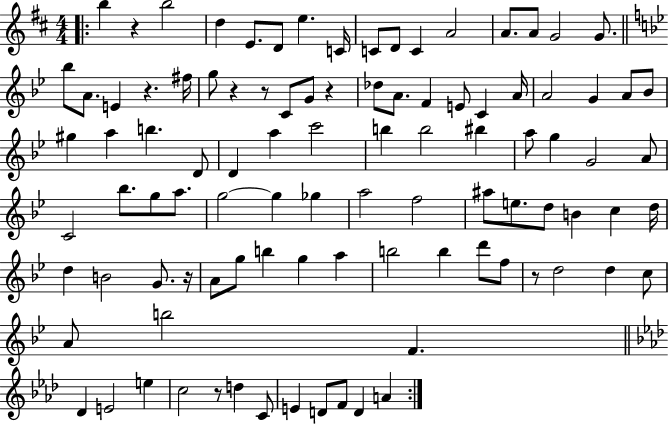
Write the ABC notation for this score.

X:1
T:
M:4/4
L:1/8
K:D
|: b2 z2 b4 | d2 E3/2 D e3 =C/2 | =C D =C2 A4 | A3/2 A G4 G3/2 ||
K:Bb
b A3/2 =E2 z3 ^f/2 | g z2 z C G z2 | _d A3/2 F2 =E C2 A/2 | A4 G2 A B |
^g2 a2 =b3 D | D2 a2 c'4 | =b2 =b4 ^b2 | a g2 G4 A |
C4 b3/2 g a3/2 | g4- g2 _g2 | a4 f4 | ^a =e3/2 d =B2 c2 d/2 |
d2 =B4 G3/2 z/2 | A g =b2 g2 a2 | =b4 =b2 d' f | z d4 d2 c |
A =b4 F3 ||
K:Ab
D2 =E4 =e2 | c4 z =d2 C | =E2 =D F =D2 =A2 :|